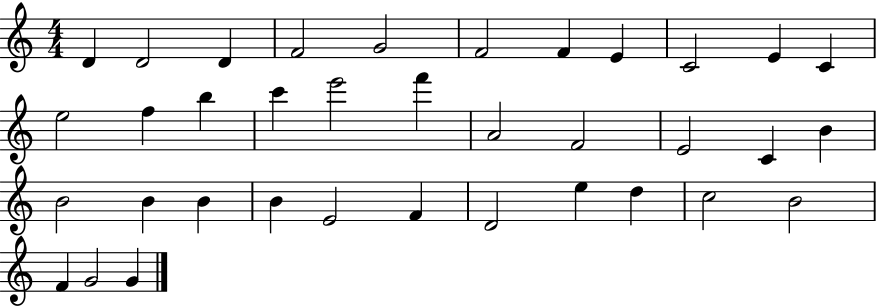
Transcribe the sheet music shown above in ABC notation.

X:1
T:
M:4/4
L:1/8
K:C
D2 D4 D2 | F4 G4 | F4 F2 E2 | C4 E2 C2 |
e4 f2 b2 | c'2 e'4 f'2 | A4 F4 | E4 C2 B2 |
B4 B2 B2 | B2 E4 F2 | D4 e2 d2 | c4 B4 |
F2 G4 G2 |]